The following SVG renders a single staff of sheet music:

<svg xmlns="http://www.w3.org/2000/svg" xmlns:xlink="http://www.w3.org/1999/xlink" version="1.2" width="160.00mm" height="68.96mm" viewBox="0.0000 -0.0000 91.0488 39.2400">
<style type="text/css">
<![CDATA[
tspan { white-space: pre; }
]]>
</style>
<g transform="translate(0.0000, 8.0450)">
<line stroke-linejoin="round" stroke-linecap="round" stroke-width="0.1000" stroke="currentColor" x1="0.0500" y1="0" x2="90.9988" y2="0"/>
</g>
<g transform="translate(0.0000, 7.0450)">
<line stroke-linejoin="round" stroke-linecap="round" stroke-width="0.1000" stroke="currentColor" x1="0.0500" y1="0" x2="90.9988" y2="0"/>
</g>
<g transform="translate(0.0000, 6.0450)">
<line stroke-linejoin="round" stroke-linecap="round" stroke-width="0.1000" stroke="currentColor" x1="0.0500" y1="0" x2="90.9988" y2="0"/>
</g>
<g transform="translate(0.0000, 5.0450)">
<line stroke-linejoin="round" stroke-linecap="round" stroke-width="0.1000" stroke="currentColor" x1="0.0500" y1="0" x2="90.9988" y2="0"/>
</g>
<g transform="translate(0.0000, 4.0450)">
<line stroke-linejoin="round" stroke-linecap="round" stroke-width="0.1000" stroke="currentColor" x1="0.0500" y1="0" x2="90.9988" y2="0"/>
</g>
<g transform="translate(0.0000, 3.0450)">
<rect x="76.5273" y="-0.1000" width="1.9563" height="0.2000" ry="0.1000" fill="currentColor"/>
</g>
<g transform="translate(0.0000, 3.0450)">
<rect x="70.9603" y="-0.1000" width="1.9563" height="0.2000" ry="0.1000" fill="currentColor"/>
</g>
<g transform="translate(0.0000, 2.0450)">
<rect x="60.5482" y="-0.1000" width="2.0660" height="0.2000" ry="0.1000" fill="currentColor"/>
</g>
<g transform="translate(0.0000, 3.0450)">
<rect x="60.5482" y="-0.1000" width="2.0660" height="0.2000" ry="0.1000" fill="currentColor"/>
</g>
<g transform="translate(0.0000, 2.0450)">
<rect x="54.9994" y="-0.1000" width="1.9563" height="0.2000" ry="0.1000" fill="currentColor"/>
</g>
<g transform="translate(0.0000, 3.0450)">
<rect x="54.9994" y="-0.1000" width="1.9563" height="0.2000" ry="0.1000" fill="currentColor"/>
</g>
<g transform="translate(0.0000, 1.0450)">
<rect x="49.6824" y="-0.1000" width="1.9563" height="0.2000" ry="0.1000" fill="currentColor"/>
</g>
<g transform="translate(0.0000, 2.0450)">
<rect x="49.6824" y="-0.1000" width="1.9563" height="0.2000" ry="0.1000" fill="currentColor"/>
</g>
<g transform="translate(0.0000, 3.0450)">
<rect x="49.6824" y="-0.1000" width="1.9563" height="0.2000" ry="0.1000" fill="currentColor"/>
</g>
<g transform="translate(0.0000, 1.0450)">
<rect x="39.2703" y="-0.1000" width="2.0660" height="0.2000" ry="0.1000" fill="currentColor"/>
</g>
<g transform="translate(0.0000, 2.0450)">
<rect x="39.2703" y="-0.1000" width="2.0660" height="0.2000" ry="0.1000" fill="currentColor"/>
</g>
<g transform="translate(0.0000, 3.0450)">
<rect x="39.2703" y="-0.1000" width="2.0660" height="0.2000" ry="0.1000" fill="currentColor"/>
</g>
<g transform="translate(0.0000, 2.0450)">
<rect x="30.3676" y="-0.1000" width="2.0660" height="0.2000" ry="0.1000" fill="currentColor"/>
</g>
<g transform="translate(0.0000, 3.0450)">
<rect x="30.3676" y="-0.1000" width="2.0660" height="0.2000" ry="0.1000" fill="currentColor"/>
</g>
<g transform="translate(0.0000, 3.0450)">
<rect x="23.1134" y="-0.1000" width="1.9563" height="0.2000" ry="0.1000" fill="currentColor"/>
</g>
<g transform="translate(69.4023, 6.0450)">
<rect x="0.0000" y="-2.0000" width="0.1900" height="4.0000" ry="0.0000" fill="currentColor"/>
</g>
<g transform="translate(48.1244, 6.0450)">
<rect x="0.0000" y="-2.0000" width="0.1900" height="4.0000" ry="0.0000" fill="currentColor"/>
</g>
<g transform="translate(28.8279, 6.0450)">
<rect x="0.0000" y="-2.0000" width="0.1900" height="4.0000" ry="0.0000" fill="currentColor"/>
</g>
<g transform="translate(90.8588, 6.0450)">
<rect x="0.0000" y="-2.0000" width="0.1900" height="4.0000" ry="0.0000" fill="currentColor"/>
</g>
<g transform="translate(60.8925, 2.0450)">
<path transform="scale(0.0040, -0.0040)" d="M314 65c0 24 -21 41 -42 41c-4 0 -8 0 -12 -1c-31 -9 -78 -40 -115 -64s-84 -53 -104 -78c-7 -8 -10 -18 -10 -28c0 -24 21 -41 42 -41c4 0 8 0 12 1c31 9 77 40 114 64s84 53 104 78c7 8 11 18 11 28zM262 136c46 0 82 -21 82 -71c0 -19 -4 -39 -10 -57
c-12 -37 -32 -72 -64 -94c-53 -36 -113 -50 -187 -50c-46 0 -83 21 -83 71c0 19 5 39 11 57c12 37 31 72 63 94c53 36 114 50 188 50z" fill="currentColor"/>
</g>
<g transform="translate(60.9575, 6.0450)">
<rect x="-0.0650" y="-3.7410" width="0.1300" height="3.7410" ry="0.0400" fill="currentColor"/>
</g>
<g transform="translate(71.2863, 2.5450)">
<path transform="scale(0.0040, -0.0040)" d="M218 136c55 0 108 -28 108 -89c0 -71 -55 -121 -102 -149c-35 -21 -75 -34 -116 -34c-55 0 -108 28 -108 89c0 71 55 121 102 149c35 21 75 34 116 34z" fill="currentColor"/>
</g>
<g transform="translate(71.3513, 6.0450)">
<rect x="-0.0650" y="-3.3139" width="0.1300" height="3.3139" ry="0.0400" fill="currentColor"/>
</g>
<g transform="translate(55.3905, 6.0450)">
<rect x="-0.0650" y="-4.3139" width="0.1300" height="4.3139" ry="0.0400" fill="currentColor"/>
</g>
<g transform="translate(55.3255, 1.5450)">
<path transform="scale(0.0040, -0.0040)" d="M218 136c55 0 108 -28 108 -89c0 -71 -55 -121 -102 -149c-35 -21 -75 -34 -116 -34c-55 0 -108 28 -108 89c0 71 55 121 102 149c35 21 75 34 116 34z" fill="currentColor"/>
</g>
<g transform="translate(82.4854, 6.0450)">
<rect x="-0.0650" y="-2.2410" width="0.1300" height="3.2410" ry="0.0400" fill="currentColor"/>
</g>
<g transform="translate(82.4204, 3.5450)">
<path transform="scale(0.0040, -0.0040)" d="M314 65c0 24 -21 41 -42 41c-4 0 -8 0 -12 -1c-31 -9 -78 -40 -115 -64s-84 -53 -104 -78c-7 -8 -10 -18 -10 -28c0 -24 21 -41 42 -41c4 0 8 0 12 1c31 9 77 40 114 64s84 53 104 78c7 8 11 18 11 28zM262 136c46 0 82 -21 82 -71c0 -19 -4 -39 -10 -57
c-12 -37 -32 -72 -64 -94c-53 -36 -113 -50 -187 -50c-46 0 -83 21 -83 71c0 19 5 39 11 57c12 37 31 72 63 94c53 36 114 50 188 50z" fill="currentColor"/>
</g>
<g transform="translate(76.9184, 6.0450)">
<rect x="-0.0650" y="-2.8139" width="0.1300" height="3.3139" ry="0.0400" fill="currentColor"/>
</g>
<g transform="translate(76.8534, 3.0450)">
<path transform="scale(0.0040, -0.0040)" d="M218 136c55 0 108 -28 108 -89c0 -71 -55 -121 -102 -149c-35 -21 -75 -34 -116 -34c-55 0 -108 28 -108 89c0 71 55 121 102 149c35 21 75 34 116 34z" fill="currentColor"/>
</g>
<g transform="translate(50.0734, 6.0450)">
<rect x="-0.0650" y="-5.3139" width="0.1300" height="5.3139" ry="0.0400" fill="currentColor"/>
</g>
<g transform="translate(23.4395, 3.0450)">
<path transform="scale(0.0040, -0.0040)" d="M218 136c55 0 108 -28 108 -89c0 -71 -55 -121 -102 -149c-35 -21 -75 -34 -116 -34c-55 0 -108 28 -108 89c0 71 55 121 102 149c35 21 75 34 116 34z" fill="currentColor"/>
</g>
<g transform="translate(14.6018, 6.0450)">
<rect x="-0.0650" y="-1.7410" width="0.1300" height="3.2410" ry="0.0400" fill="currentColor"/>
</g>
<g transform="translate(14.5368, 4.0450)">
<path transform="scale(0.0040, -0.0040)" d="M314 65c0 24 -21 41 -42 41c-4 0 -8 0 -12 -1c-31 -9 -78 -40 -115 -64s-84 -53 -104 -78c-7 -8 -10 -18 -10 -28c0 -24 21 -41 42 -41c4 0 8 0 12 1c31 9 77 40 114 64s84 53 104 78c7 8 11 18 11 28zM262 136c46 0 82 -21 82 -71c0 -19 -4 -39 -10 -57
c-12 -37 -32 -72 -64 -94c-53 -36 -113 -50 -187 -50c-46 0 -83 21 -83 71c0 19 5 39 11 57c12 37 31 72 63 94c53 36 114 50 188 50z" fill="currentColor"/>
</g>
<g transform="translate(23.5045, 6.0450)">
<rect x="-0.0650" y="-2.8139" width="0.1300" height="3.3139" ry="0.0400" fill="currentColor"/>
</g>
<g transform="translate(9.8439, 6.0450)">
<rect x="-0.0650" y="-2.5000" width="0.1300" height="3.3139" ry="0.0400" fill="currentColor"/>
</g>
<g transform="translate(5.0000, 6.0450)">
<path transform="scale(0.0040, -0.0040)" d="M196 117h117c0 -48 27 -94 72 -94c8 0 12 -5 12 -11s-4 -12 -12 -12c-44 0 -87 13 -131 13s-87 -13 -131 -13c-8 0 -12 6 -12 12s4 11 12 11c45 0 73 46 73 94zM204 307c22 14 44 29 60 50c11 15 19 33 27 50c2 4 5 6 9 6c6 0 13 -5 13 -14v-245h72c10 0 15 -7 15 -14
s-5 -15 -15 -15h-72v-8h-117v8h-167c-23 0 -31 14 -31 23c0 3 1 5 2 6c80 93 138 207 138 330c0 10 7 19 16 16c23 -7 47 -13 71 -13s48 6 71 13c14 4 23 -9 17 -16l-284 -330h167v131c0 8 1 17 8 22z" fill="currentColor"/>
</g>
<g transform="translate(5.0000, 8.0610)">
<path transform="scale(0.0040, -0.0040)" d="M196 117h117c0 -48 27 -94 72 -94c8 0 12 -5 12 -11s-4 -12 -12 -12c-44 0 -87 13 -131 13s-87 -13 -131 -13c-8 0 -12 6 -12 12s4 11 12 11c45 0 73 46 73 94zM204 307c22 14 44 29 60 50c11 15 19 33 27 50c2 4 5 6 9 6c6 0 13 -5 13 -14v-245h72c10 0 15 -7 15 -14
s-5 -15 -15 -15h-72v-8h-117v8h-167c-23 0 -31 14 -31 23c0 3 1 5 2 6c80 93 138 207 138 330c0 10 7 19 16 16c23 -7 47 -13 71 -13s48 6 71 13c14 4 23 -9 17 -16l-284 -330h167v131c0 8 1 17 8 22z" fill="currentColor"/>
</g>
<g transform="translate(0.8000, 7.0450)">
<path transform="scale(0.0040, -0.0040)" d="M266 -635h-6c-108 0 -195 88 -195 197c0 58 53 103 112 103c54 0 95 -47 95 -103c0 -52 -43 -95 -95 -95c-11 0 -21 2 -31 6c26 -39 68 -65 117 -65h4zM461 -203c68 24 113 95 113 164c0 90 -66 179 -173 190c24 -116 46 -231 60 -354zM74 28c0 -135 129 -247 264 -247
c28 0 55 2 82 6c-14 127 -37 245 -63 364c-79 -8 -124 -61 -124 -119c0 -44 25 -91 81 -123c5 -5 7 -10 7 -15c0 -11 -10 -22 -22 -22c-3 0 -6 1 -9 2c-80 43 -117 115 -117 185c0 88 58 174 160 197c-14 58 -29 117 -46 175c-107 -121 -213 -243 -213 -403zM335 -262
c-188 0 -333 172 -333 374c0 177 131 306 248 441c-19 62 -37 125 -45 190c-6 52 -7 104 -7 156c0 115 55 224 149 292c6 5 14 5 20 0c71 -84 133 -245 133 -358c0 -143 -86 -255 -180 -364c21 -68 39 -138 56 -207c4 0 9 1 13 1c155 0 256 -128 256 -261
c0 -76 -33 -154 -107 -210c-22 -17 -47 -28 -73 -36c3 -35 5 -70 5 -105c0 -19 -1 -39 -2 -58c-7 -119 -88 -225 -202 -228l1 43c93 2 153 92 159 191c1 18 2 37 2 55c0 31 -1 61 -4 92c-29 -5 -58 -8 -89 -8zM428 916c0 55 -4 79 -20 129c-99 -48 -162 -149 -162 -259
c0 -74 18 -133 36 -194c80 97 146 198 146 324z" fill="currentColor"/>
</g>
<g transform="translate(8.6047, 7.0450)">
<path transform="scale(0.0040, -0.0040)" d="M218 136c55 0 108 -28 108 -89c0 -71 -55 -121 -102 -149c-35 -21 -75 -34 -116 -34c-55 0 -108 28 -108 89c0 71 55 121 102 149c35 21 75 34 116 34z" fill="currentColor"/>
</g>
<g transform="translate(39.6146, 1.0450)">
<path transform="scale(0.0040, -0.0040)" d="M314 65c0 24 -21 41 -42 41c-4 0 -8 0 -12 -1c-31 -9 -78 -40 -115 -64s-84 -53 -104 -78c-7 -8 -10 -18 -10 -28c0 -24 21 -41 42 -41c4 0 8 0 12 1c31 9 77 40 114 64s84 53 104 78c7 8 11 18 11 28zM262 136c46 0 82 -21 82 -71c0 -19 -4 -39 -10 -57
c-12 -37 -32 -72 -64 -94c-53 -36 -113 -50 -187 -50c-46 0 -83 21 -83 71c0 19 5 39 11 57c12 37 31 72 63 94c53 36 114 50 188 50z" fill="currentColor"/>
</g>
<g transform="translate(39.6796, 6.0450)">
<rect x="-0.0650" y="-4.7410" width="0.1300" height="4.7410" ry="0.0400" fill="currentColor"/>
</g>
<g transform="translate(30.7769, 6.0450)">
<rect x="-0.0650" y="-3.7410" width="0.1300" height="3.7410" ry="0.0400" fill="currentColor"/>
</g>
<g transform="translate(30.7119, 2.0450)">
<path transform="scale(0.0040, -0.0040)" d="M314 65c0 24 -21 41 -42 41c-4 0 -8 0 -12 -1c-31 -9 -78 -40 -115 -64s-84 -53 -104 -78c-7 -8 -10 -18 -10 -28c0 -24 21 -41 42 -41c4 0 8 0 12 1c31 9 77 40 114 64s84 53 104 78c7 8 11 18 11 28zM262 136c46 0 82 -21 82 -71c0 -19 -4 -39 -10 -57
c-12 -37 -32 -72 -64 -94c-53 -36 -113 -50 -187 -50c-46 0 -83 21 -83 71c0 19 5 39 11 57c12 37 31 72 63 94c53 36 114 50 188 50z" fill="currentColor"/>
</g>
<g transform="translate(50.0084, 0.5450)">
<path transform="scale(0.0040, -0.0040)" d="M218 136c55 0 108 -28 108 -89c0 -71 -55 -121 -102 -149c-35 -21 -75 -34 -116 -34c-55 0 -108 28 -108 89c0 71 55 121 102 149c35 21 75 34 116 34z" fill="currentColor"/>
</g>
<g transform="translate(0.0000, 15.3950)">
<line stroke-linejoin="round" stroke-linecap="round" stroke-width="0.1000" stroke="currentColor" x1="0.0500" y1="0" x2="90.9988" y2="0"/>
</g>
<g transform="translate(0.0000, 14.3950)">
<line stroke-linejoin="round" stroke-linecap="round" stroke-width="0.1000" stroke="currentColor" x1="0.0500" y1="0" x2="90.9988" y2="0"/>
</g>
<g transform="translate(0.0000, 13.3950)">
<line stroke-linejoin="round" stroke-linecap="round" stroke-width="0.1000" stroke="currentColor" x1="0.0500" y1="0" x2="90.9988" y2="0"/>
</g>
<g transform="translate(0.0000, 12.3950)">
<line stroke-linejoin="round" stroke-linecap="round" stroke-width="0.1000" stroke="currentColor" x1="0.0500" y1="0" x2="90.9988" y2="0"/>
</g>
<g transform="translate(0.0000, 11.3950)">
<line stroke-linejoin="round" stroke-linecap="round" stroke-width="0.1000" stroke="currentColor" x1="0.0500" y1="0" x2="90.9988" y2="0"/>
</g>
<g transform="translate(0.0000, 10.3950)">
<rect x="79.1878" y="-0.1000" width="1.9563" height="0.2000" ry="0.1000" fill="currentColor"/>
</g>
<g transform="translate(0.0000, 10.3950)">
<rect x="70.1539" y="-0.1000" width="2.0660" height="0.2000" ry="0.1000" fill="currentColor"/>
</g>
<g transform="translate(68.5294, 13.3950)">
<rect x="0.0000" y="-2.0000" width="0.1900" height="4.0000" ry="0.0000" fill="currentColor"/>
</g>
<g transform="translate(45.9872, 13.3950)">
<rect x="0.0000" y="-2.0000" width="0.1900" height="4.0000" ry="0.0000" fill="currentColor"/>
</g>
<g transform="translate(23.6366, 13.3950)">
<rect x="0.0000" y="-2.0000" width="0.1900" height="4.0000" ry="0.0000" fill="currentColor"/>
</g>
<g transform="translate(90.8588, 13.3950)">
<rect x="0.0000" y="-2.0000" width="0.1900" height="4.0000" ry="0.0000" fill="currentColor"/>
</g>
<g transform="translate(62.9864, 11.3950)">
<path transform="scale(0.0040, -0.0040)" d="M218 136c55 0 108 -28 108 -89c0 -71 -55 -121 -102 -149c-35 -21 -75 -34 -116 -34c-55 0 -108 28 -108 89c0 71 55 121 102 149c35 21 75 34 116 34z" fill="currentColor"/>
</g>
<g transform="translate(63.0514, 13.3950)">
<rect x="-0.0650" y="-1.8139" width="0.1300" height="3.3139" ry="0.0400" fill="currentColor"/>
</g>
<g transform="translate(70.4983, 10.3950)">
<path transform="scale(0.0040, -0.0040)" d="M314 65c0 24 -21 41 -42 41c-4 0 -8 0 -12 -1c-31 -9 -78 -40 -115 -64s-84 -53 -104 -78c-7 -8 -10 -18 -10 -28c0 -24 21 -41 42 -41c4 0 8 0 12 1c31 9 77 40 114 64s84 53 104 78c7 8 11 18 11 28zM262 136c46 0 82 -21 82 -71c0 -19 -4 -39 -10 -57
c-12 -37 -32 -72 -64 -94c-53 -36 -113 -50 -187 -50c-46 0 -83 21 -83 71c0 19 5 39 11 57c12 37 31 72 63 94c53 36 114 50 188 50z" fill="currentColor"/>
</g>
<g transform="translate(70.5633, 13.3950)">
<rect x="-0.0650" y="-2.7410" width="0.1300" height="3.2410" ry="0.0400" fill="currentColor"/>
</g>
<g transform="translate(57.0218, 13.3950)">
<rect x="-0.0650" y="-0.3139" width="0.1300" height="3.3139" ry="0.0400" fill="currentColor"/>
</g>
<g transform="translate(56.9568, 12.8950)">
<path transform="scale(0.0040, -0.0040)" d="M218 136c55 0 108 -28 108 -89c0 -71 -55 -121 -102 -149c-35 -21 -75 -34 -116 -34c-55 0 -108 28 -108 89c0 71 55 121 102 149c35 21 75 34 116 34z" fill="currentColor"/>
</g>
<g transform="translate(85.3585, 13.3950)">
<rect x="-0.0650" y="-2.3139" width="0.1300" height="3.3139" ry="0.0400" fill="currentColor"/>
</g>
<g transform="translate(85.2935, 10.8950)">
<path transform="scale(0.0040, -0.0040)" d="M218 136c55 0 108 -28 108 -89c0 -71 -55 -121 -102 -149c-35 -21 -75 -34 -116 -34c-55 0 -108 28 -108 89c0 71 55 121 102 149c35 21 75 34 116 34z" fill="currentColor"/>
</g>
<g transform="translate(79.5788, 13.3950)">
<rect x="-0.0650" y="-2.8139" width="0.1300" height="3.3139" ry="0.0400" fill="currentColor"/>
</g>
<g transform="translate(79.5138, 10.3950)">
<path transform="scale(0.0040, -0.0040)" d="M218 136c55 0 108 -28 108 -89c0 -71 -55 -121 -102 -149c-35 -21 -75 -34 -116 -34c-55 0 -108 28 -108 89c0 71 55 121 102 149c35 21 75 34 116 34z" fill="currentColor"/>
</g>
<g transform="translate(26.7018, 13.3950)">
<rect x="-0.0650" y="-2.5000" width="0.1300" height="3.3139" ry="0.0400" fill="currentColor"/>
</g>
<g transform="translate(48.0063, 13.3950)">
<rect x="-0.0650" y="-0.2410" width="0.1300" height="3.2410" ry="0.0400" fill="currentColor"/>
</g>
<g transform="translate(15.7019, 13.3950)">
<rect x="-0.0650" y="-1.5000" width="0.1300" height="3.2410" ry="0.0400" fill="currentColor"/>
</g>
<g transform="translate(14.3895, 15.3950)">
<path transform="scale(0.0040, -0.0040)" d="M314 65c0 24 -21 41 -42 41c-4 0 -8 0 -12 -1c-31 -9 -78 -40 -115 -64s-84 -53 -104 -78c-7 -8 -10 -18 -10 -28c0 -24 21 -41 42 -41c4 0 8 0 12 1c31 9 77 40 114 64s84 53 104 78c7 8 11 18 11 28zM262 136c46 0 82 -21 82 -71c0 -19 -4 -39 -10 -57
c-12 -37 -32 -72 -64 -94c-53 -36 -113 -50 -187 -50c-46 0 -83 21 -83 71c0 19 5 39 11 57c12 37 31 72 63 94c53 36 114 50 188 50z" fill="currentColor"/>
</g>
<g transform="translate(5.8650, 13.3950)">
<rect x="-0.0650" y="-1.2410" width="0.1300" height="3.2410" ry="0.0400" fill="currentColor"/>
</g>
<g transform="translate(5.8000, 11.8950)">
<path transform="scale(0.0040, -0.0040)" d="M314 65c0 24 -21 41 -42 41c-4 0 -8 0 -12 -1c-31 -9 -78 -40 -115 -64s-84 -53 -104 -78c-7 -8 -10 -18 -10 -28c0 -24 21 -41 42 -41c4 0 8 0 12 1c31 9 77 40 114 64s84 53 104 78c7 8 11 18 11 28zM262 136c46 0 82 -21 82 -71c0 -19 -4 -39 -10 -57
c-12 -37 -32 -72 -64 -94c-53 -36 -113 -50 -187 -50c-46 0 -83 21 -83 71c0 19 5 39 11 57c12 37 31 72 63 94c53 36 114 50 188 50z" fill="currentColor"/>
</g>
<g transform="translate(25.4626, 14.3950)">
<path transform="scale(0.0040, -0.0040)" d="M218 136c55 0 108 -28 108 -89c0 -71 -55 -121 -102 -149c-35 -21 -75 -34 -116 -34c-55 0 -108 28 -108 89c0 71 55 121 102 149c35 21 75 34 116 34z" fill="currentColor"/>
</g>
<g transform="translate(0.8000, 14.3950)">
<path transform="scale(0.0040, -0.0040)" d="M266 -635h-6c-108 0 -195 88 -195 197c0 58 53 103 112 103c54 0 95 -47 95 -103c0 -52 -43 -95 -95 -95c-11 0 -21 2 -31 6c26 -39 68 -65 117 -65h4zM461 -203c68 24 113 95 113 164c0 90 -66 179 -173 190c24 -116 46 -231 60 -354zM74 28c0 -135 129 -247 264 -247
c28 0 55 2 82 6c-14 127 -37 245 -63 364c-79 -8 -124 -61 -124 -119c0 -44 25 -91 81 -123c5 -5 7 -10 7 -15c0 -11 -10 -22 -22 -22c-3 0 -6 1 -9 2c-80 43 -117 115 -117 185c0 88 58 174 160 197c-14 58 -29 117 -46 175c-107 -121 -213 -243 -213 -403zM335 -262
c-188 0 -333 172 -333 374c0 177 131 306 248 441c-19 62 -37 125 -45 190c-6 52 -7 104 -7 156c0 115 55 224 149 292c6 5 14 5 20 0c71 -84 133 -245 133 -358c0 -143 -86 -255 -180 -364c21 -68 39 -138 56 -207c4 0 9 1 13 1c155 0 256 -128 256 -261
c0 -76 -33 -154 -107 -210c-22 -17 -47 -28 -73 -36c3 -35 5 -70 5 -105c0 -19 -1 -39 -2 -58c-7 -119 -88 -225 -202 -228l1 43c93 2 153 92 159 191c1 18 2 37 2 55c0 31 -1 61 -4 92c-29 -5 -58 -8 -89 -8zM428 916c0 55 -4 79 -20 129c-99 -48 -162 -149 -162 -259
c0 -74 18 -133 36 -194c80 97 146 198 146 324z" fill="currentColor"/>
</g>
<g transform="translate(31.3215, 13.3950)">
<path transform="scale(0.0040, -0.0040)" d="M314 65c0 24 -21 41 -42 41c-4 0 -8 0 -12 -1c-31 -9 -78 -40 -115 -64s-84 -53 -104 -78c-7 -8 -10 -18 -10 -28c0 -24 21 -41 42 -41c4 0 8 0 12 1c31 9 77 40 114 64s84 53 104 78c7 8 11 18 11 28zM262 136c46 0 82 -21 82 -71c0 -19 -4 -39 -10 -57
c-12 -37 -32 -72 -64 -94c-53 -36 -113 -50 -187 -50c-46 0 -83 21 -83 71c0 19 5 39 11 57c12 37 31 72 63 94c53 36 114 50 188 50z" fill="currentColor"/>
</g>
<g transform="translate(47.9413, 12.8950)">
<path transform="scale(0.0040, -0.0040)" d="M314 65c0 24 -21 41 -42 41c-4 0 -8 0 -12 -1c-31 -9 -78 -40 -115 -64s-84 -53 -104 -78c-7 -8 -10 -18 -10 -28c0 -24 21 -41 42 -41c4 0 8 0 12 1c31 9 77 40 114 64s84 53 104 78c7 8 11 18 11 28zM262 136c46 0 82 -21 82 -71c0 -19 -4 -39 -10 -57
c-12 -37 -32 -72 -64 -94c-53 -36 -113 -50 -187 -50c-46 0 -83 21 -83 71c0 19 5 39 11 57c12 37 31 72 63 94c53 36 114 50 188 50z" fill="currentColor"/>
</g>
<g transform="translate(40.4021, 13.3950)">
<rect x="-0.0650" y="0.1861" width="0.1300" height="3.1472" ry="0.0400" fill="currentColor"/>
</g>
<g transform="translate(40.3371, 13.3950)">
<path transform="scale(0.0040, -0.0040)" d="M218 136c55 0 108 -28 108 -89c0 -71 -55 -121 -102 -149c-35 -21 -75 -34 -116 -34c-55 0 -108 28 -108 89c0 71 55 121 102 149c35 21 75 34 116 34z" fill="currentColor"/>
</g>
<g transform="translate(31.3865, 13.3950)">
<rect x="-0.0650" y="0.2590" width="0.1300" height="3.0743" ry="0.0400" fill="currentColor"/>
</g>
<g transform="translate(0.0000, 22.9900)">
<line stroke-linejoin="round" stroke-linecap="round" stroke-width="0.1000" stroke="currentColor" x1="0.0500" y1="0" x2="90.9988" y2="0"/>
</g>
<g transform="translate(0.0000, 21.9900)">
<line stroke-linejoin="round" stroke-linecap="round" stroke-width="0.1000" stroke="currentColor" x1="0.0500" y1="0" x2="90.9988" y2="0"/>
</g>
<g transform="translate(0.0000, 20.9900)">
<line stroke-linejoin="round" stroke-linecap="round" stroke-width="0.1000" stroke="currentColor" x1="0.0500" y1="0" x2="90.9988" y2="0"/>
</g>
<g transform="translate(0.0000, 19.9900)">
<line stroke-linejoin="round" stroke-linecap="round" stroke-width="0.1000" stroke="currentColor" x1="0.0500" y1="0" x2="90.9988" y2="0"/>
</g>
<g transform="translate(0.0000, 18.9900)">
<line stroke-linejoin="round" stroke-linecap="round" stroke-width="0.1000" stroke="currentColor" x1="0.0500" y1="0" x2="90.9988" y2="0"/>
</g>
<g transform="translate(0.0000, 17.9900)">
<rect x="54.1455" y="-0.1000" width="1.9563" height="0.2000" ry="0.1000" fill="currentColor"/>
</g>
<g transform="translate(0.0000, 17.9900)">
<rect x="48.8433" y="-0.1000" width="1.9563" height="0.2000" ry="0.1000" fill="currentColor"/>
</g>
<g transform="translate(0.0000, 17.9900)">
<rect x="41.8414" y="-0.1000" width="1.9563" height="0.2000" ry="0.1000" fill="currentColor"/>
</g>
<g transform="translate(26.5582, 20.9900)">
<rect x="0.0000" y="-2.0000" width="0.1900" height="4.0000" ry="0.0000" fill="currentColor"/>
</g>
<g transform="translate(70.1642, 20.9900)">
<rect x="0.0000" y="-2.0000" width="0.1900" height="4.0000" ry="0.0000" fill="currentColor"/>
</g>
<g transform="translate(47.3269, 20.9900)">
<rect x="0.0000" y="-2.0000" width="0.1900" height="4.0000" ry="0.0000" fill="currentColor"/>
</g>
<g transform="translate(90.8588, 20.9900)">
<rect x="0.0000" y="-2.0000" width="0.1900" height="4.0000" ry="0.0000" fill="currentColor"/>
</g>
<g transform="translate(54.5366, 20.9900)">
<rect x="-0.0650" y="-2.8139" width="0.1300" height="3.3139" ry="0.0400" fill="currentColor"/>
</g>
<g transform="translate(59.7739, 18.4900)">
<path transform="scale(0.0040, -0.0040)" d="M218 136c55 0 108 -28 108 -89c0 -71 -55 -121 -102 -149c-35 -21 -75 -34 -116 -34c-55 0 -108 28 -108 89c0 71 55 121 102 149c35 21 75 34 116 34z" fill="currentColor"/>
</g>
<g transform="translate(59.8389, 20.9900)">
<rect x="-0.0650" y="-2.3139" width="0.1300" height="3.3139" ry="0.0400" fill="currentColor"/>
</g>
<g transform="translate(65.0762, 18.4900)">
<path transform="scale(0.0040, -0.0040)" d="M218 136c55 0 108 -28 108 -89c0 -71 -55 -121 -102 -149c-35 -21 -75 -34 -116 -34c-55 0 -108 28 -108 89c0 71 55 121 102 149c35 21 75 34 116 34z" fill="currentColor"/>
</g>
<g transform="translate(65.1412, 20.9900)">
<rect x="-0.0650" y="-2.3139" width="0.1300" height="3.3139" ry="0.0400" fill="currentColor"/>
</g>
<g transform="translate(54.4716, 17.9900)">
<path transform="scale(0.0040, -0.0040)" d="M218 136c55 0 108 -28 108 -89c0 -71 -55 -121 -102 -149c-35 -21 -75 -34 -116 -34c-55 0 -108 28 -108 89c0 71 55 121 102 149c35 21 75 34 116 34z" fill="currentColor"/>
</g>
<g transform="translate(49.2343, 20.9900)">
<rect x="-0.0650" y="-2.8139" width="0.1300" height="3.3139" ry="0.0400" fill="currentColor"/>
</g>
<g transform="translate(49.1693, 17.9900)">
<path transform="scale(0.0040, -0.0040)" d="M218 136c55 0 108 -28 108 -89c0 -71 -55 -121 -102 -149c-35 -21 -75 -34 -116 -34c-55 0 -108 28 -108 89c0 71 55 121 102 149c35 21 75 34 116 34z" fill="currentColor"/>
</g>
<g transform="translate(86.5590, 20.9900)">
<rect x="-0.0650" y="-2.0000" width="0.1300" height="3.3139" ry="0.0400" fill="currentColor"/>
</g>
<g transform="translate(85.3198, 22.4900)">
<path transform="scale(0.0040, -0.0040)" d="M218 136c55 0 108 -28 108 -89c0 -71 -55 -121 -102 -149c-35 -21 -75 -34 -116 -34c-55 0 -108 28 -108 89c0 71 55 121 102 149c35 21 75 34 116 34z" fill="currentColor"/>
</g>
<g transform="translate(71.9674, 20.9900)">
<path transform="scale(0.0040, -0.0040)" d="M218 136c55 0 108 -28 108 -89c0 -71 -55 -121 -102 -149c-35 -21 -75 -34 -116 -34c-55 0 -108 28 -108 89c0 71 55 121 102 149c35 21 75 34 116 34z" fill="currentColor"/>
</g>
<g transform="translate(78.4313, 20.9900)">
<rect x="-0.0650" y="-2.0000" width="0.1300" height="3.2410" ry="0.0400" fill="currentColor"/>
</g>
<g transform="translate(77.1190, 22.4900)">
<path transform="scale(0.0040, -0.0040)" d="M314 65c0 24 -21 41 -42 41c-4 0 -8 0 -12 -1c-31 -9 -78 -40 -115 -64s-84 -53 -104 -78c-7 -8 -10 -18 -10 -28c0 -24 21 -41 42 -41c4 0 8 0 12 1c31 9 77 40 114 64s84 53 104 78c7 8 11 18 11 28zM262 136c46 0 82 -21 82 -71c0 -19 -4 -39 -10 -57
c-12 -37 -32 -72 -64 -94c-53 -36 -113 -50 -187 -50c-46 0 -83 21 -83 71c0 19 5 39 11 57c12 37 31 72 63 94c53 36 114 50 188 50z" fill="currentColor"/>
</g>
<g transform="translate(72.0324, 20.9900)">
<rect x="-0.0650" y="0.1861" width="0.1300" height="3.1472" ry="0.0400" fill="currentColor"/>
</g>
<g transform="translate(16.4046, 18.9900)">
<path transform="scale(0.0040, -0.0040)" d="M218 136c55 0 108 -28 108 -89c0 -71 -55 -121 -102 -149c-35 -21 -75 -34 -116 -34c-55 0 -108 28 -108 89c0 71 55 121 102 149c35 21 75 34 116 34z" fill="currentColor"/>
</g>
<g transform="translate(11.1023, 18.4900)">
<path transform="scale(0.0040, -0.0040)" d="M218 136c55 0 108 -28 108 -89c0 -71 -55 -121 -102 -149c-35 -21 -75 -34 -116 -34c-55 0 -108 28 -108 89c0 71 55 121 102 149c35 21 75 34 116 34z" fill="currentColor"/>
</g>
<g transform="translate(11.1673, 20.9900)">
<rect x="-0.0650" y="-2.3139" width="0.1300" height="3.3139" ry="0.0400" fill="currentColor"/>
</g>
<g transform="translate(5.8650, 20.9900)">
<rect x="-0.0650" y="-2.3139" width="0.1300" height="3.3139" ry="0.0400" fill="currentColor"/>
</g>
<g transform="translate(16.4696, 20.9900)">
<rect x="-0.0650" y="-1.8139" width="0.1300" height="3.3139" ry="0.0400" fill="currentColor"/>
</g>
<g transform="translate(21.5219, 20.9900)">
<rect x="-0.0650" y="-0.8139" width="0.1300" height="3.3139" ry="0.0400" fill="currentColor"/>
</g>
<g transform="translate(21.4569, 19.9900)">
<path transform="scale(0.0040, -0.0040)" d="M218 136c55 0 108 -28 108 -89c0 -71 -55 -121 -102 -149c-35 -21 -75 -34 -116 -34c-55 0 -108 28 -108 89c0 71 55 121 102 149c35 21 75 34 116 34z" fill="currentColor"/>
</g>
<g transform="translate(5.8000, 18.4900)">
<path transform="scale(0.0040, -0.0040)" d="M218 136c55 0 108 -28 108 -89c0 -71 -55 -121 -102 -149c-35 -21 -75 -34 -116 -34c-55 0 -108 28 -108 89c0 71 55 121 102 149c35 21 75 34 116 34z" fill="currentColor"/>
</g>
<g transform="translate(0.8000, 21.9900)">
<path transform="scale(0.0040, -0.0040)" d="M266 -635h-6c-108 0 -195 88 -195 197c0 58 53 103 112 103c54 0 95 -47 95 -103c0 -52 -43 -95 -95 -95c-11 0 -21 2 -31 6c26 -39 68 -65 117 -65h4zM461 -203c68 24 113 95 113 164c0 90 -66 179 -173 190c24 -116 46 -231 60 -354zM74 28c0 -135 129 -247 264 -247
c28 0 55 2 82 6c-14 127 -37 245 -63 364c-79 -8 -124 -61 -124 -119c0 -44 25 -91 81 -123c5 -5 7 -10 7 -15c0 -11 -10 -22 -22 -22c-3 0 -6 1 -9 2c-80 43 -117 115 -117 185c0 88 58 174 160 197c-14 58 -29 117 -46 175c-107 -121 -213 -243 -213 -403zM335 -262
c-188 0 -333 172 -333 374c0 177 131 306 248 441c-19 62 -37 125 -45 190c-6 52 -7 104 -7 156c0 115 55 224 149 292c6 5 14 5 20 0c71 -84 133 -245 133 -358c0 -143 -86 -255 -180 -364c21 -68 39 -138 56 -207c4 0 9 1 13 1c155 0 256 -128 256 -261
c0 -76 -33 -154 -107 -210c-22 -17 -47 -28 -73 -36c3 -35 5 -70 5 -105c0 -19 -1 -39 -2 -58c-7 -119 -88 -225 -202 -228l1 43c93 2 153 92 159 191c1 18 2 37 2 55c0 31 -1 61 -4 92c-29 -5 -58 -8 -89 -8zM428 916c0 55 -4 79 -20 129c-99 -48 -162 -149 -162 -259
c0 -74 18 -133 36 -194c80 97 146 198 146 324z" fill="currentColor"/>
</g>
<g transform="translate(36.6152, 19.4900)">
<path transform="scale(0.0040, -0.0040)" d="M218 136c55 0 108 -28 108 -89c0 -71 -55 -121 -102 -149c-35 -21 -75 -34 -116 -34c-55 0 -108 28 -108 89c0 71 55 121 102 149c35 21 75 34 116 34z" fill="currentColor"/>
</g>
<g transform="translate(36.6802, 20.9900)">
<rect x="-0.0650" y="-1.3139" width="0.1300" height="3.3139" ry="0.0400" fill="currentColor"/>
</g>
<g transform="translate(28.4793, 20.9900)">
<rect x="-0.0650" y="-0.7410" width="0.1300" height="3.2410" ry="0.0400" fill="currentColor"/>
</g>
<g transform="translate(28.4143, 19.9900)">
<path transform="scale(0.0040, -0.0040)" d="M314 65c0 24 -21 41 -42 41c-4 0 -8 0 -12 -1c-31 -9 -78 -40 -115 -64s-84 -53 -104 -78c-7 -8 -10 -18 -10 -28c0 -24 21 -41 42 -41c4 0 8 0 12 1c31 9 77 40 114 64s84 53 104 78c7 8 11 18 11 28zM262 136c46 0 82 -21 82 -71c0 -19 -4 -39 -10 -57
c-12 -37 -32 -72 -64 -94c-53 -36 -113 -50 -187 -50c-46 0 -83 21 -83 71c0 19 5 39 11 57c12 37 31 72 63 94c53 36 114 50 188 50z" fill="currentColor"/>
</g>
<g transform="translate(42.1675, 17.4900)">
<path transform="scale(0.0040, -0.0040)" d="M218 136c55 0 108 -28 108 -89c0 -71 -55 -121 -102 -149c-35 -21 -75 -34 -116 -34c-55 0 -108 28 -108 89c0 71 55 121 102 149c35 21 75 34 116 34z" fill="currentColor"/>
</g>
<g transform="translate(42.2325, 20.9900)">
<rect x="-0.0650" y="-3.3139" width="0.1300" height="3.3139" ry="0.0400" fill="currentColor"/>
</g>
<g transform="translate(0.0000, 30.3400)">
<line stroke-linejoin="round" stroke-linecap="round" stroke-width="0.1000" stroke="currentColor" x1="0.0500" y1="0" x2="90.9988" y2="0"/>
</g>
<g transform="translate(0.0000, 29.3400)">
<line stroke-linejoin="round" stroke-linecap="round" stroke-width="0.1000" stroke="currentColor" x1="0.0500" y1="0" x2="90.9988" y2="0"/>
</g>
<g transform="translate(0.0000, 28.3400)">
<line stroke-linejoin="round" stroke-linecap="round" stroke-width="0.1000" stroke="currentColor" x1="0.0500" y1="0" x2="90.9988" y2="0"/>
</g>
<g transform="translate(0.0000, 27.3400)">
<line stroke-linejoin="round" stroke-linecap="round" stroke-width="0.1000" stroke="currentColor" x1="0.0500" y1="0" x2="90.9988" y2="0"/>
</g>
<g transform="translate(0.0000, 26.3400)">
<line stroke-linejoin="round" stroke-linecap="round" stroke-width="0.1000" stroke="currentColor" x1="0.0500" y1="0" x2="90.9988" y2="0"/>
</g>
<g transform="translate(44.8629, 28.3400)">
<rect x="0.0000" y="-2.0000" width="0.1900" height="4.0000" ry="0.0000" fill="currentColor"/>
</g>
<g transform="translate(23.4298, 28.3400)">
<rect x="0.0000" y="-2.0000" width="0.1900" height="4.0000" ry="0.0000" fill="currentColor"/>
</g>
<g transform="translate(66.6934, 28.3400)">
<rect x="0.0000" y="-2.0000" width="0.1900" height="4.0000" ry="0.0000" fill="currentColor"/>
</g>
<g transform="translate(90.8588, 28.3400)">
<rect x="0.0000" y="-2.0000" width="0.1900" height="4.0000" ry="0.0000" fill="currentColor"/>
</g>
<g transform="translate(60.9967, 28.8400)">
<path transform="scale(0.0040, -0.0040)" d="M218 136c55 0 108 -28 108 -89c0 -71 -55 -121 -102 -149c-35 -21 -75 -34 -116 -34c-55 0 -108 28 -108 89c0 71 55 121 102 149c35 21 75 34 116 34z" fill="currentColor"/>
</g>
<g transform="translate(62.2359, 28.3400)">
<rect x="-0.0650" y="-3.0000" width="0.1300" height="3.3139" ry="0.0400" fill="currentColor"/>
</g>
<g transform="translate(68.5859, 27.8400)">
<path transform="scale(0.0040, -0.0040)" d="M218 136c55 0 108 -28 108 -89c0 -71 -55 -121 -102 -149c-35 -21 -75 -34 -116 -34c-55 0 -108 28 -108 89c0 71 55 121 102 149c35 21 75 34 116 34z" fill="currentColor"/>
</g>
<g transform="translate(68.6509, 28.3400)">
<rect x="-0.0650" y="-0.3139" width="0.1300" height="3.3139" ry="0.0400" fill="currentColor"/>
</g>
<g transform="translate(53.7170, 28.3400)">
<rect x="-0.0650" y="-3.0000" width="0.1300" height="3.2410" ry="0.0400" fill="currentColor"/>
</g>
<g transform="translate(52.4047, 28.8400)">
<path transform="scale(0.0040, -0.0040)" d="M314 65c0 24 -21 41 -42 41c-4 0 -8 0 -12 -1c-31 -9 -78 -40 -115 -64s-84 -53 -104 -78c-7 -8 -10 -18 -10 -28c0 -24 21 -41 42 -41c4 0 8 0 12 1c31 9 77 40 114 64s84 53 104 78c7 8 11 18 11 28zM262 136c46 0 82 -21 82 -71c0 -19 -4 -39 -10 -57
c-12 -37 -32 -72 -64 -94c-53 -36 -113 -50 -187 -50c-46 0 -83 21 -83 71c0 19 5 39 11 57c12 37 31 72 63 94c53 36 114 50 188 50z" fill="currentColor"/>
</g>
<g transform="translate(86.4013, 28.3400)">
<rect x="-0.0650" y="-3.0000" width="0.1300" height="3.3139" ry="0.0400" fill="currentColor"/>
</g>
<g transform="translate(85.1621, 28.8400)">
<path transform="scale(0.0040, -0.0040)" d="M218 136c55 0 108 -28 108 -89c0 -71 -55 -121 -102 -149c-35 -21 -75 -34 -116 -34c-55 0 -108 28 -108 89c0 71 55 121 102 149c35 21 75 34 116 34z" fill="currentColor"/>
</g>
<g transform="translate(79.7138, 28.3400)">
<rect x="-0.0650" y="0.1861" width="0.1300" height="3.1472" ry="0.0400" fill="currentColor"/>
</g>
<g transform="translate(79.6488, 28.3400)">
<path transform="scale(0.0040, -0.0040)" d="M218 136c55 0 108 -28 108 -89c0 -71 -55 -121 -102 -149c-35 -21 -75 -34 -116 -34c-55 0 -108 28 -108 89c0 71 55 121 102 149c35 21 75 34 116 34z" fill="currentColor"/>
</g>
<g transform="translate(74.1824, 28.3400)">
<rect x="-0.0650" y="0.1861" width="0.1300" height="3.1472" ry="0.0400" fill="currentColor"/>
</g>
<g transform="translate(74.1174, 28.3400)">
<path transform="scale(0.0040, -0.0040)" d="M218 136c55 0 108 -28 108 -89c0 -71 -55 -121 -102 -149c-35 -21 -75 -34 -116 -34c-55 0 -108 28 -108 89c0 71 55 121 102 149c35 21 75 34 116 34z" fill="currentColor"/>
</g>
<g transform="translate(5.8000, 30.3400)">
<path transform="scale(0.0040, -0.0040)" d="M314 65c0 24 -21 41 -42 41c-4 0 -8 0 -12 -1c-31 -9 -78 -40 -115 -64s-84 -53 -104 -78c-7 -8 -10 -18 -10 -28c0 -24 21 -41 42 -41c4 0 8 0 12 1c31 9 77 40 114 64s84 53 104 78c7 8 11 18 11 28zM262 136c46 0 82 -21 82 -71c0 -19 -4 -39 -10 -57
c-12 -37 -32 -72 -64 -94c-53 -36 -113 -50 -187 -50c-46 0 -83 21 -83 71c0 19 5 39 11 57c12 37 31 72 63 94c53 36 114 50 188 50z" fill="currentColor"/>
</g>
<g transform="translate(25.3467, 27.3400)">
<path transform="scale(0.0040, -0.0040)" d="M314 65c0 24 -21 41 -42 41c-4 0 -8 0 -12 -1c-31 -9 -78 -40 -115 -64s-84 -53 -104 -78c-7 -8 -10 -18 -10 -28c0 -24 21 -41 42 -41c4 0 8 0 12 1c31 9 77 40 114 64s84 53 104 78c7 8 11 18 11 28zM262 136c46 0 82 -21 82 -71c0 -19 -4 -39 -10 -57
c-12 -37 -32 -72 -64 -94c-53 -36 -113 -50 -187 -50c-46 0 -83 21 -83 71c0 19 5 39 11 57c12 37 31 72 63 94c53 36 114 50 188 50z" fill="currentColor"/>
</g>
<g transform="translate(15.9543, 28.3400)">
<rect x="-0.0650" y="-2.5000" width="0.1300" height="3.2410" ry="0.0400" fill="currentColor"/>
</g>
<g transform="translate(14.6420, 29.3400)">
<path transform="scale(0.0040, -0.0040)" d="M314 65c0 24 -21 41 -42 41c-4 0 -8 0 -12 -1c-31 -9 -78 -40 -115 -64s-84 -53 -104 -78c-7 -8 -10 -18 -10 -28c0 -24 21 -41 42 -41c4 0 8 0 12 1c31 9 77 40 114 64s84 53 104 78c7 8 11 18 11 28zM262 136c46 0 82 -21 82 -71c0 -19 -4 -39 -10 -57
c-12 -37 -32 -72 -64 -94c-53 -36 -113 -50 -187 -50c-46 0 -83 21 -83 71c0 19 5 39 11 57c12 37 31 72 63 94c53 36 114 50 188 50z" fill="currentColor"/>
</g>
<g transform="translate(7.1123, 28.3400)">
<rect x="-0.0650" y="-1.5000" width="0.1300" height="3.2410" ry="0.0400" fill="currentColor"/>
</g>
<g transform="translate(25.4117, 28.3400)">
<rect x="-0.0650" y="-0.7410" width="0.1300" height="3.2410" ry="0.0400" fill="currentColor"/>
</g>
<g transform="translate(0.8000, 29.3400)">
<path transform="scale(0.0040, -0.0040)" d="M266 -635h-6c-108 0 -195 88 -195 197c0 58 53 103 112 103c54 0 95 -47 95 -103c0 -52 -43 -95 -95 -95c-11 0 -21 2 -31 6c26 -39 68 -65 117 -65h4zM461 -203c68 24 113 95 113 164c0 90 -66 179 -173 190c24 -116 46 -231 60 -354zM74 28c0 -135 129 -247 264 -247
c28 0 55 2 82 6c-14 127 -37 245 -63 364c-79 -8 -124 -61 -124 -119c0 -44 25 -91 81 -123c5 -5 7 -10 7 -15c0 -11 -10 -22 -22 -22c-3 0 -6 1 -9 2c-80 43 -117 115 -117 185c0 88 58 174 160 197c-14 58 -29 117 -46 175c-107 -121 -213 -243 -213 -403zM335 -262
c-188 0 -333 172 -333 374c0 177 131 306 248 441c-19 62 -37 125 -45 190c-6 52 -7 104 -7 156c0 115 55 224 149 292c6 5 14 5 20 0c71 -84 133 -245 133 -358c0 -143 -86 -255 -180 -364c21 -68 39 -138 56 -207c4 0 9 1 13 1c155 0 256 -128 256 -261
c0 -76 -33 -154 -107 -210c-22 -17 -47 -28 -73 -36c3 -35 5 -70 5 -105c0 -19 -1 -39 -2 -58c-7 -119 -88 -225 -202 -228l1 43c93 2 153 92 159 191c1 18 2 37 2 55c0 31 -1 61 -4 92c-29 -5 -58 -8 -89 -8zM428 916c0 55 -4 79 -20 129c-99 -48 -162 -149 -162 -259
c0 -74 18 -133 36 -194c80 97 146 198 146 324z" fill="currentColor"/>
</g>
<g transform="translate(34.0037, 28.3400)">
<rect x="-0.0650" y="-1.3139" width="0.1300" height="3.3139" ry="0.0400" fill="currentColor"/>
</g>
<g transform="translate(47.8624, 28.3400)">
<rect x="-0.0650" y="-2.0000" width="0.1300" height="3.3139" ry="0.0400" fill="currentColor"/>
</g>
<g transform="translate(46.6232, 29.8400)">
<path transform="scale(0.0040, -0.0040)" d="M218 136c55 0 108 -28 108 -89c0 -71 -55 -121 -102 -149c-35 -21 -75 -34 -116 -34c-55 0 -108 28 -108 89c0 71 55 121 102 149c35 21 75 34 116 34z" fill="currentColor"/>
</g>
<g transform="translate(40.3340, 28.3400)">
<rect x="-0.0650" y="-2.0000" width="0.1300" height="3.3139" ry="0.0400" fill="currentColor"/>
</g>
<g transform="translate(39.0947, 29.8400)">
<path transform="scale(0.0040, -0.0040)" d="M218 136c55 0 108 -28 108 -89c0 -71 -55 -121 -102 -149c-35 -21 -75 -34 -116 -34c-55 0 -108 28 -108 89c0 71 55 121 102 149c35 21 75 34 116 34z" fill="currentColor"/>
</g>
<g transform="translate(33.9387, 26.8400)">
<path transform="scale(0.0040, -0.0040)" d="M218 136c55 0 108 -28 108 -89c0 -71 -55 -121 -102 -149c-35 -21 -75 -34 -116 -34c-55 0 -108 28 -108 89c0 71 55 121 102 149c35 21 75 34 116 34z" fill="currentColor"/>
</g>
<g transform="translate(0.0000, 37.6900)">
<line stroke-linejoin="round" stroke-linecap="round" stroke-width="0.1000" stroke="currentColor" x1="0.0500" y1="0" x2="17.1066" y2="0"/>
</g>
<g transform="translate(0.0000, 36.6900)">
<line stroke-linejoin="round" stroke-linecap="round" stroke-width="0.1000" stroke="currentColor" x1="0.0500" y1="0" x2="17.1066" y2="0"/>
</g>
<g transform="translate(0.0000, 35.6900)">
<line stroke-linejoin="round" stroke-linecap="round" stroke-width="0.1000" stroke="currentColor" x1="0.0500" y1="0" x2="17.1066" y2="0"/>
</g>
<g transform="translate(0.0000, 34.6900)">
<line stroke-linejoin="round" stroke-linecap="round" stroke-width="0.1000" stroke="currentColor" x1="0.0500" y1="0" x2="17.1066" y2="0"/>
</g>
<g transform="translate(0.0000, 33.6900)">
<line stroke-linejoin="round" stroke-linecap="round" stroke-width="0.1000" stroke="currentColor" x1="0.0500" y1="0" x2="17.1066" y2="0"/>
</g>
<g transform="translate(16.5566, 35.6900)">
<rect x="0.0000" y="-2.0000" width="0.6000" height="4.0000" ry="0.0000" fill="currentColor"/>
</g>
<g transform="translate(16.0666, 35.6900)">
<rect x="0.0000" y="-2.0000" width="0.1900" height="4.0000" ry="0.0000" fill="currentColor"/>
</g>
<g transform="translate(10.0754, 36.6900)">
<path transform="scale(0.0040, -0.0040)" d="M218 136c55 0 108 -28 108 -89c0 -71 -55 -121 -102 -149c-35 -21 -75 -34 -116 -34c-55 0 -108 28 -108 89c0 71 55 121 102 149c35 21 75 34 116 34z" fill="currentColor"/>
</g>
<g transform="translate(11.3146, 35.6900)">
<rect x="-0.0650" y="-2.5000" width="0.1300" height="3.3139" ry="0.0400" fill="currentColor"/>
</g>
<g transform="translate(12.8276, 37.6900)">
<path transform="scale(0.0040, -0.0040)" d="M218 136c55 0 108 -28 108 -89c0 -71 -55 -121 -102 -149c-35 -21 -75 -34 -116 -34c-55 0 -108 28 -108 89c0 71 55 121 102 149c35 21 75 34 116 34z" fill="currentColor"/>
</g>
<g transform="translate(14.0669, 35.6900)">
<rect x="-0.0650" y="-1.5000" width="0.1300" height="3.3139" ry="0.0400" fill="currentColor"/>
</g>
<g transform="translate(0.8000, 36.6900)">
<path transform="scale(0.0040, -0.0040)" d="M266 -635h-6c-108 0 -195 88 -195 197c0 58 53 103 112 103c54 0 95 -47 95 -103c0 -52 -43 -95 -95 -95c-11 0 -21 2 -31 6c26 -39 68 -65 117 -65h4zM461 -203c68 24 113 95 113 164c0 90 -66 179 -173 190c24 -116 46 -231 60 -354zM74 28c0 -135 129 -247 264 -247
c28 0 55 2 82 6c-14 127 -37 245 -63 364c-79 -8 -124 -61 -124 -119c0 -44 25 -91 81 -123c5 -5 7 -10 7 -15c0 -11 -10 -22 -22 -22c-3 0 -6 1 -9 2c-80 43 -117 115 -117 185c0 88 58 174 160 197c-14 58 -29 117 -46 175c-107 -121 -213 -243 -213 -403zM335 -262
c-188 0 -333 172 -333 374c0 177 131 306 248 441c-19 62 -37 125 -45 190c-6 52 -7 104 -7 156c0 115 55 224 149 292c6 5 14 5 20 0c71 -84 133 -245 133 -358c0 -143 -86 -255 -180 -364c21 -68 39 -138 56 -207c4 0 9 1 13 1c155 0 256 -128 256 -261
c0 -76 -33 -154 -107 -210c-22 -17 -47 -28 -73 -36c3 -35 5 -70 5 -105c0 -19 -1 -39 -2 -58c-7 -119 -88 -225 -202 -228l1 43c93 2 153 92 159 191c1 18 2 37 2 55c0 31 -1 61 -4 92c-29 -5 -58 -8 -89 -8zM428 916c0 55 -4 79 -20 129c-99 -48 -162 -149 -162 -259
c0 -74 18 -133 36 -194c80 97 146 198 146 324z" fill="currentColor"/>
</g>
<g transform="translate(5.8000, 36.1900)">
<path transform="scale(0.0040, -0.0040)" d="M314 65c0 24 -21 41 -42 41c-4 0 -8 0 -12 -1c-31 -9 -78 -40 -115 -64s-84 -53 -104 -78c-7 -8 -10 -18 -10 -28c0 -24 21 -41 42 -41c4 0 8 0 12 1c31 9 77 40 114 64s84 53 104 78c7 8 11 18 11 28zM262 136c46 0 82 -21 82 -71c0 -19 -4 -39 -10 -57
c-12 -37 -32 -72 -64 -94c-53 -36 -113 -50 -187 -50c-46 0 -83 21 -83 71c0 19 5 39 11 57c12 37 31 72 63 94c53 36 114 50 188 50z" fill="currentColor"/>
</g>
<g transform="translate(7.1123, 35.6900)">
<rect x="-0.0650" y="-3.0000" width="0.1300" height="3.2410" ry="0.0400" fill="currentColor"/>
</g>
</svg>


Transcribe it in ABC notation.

X:1
T:
M:4/4
L:1/8
K:C
G2 f4 a2 | c'4 e'4 | f'2 d'2 c'4 | b2 a2 g4 |
e4 E4 | G2 B4 B2 | c4 c2 f2 | a4 a2 g2 |
g2 g2 f2 d2 | d4 e2 b2 | a2 a2 g2 g2 | B2 F4 F2 |
E4 G4 | d4 e2 F2 | F2 A4 A2 | c2 B2 B2 A2 |
A4 G2 E2 |]